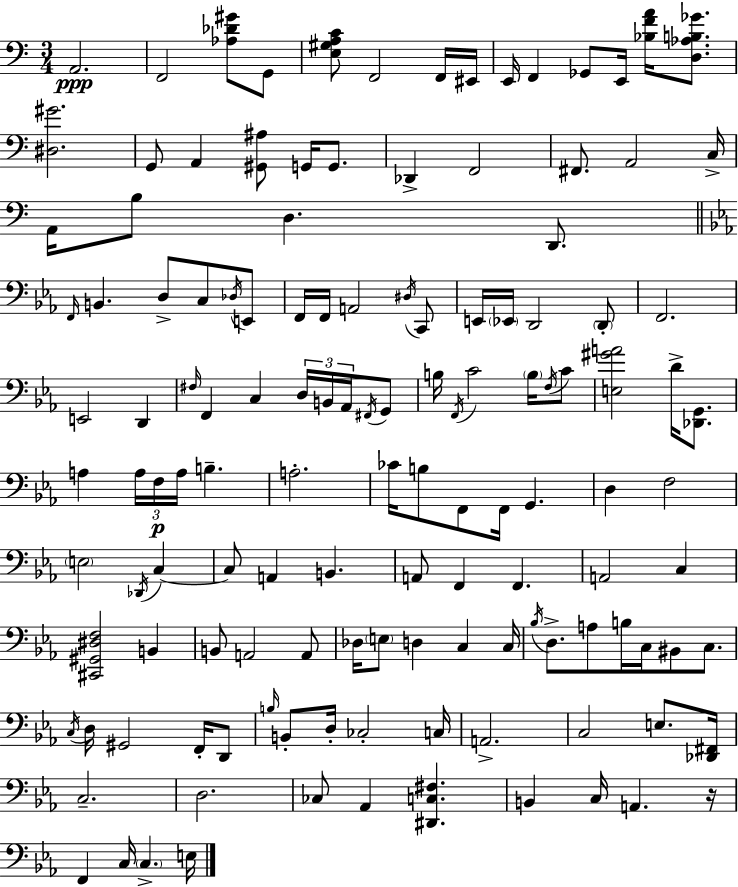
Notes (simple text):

A2/h. F2/h [Ab3,Db4,G#4]/e G2/e [E3,G#3,A3,C4]/e F2/h F2/s E#2/s E2/s F2/q Gb2/e E2/s [Bb3,F4,A4]/s [D3,Ab3,B3,Gb4]/e. [D#3,G#4]/h. G2/e A2/q [G#2,A#3]/e G2/s G2/e. Db2/q F2/h F#2/e. A2/h C3/s A2/s B3/e D3/q. D2/e. {F2/s} B2/q. D3/e C3/e {Db3/s} E2/e F2/s F2/s A2/h {D#3/s} C2/e E2/s Eb2/s D2/h D2/e F2/h. E2/h D2/q {F#3/s} F2/q C3/q 3(D3/s B2/s Ab2/s) {F#2/s} G2/e B3/s {F2/s} C4/h B3/s {F3/s} C4/e [E3,G#4,A4]/h D4/s [Db2,G2]/e. A3/q 3(A3/s F3/s A3/s) B3/q. A3/h. Cb4/s B3/e F2/e F2/s G2/q. D3/q F3/h E3/h {Db2/s} C3/q C3/e A2/q B2/q. A2/e F2/q F2/q. A2/h C3/q [C#2,G#2,D#3,F3]/h B2/q B2/e A2/h A2/e Db3/s E3/e D3/q C3/q C3/s {Bb3/s} D3/e. A3/e B3/s C3/s B#2/e C3/e. {C3/s} D3/s G#2/h F2/s D2/e {B3/s} B2/e D3/s Cb3/h C3/s A2/h. C3/h E3/e. [Db2,F#2]/s C3/h. D3/h. Cb3/e Ab2/q [D#2,C3,F#3]/q. B2/q C3/s A2/q. R/s F2/q C3/s C3/q. E3/s